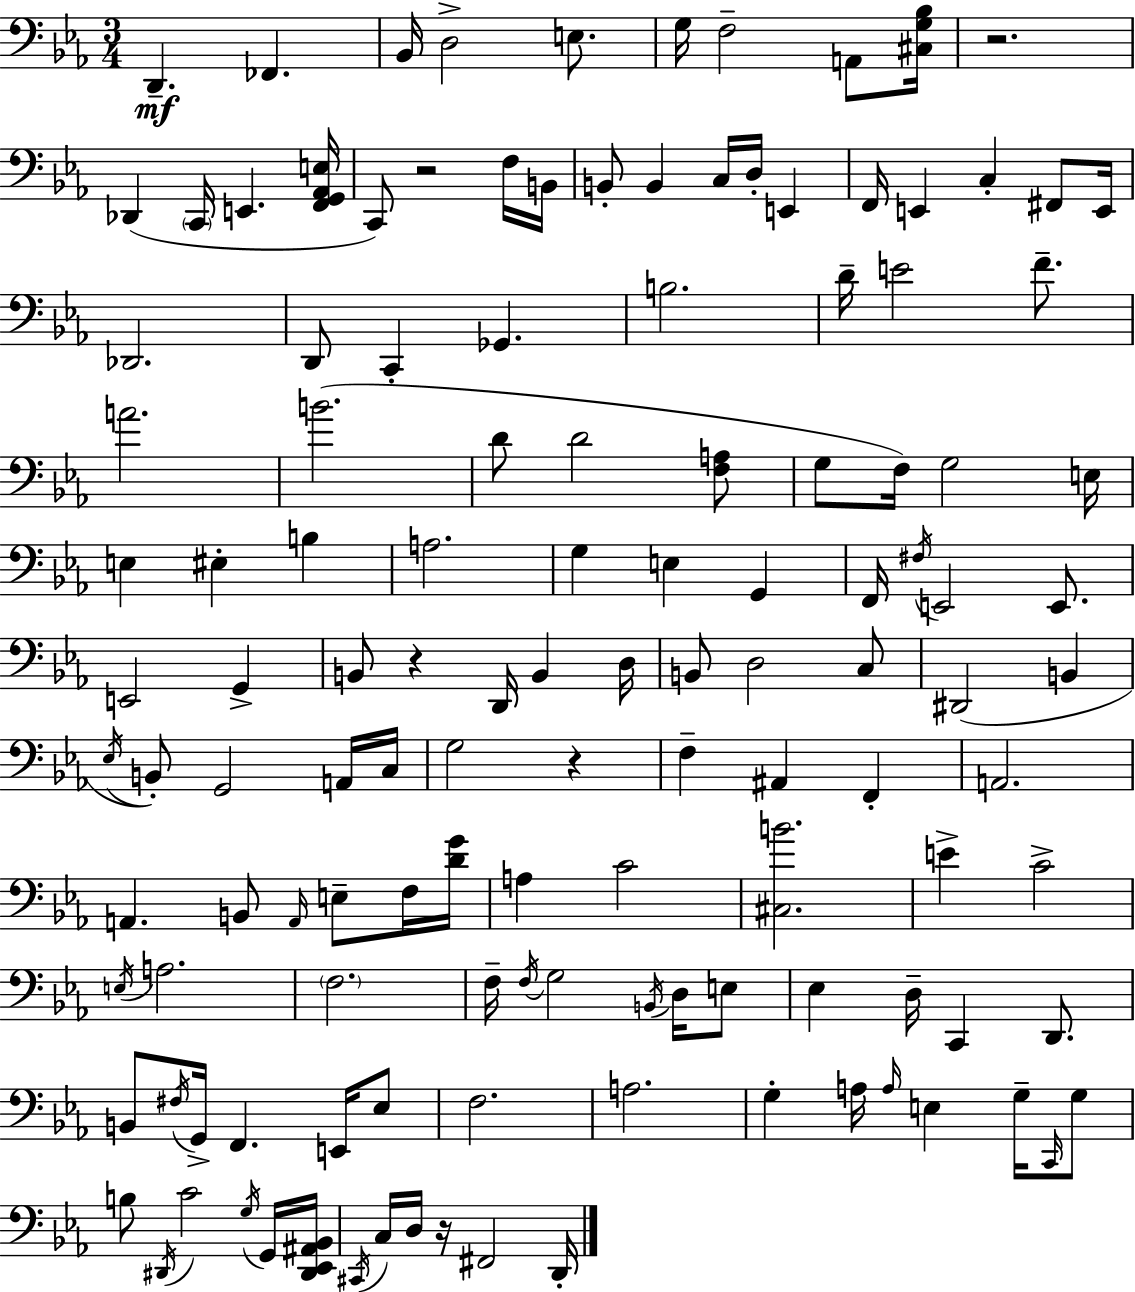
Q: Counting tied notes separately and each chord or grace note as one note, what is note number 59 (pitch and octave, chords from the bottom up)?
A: B2